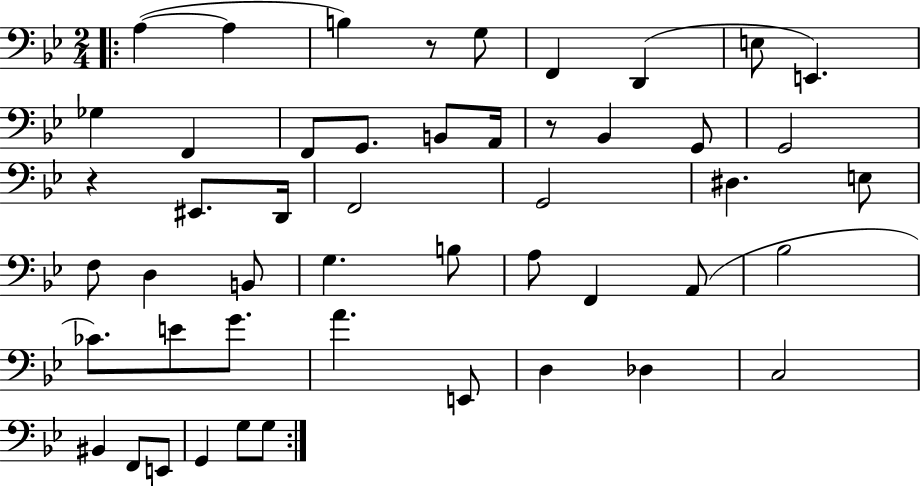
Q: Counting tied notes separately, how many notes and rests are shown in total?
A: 49